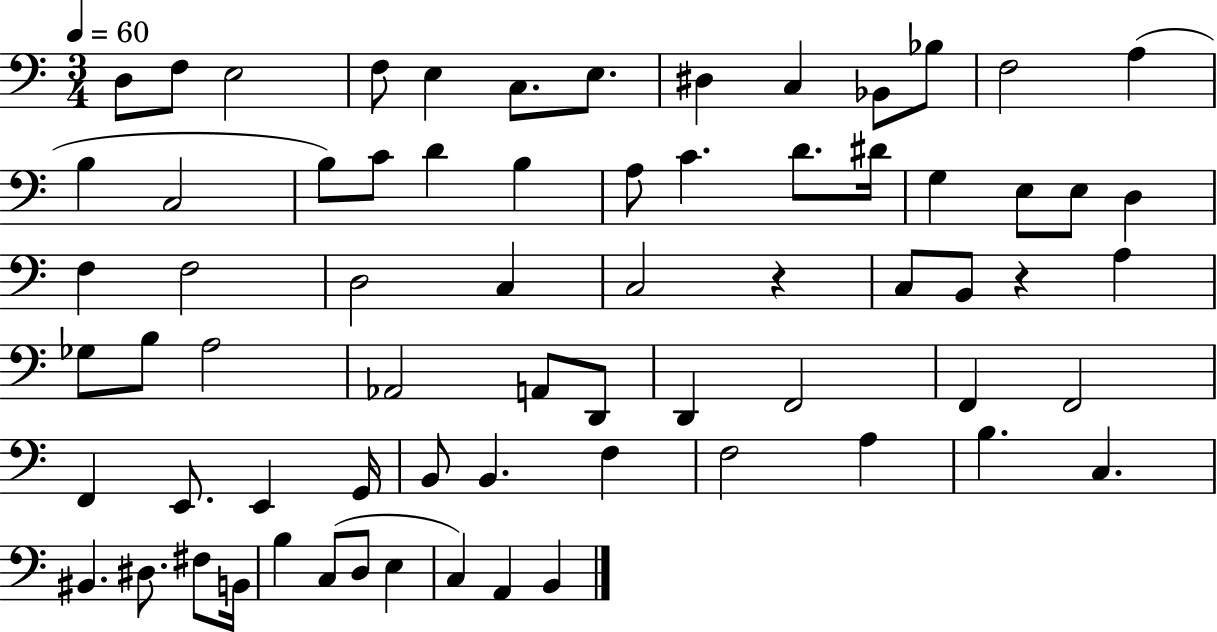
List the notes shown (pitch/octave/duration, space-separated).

D3/e F3/e E3/h F3/e E3/q C3/e. E3/e. D#3/q C3/q Bb2/e Bb3/e F3/h A3/q B3/q C3/h B3/e C4/e D4/q B3/q A3/e C4/q. D4/e. D#4/s G3/q E3/e E3/e D3/q F3/q F3/h D3/h C3/q C3/h R/q C3/e B2/e R/q A3/q Gb3/e B3/e A3/h Ab2/h A2/e D2/e D2/q F2/h F2/q F2/h F2/q E2/e. E2/q G2/s B2/e B2/q. F3/q F3/h A3/q B3/q. C3/q. B#2/q. D#3/e. F#3/e B2/s B3/q C3/e D3/e E3/q C3/q A2/q B2/q